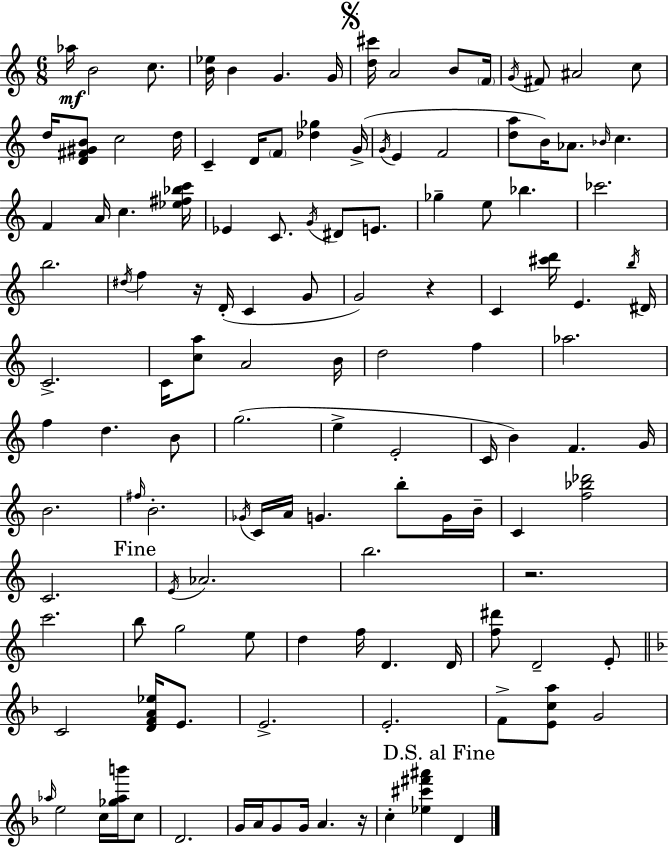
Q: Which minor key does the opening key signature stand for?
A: A minor